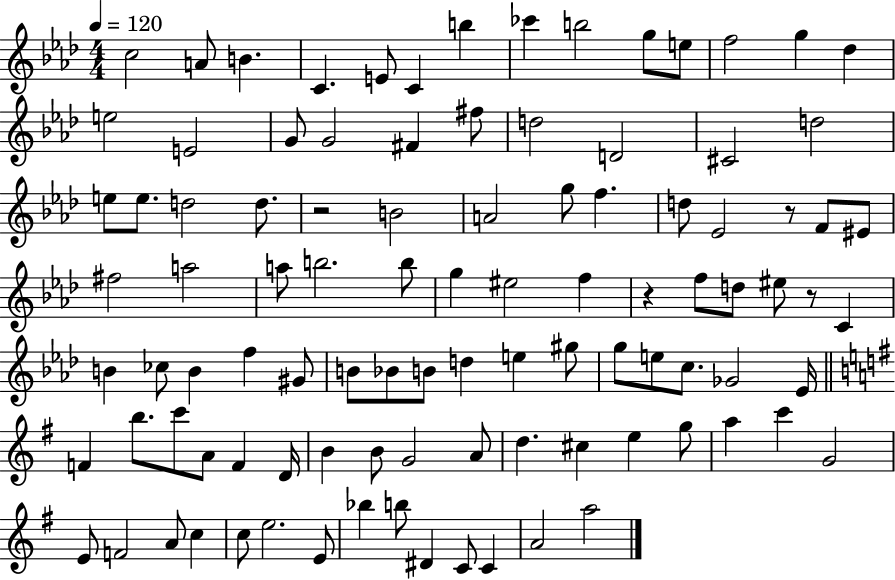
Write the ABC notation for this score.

X:1
T:
M:4/4
L:1/8
Q:1/4=120
K:Ab
c4 =A =B3 | C3 =E C2 =b2 | _c'2 =b4 g =e | f4 g2 d2 |
=e4 =E4 | G G4 ^F2 ^f | =d4 =D4 | ^C4 =d4 |
=e =e3/2 =d4 =d3/2 | z4 =B4 | =A4 g f3 | =d E4 z F ^E |
^f4 =a4 | =a =b6 =b | g2 ^e4 f2 | z2 f =d ^e z C2 |
=B2 _c =B2 f2 ^G | =B _B =B =d2 =e2 ^g | g =e c3/2 _G4 _E/2 ||
K:G
=F2 b3/2 c' A =F2 D/2 | B2 B G4 A | d3 ^c2 e2 g | a2 c'2 G4 |
E =F4 A c2 | c e6 E | _b2 =b ^D2 C C2 | A4 a4 |]